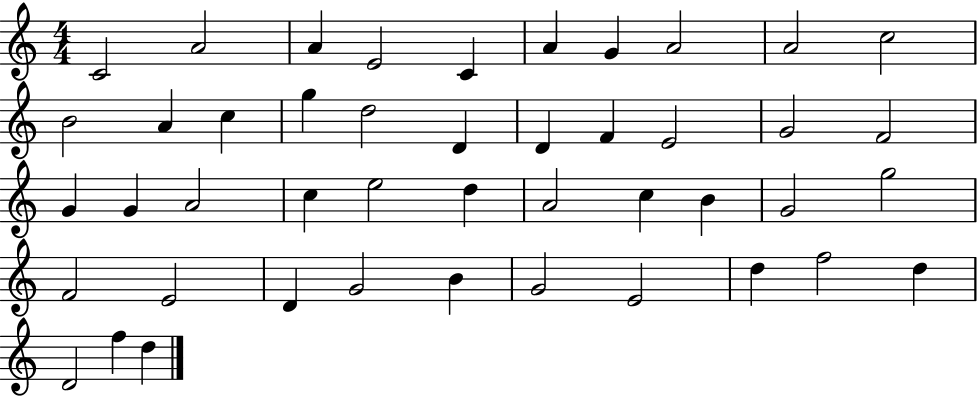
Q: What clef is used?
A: treble